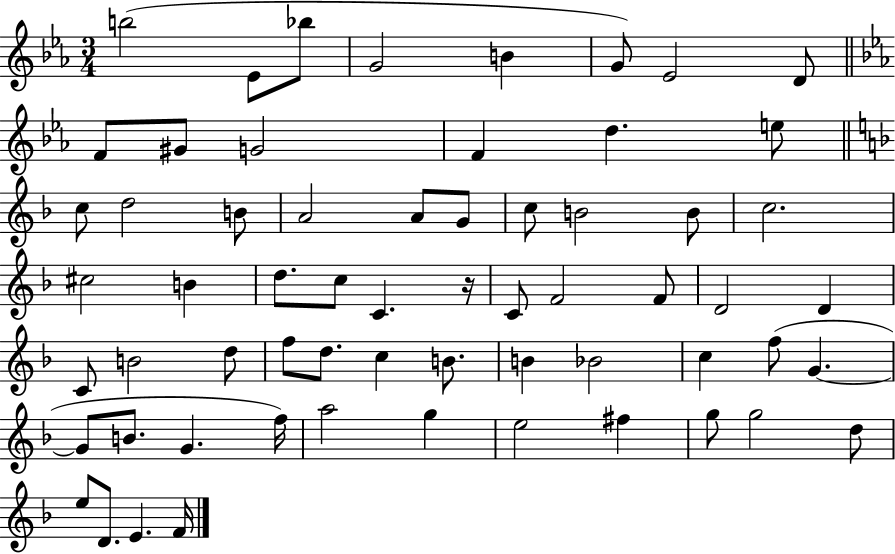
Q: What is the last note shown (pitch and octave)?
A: F4